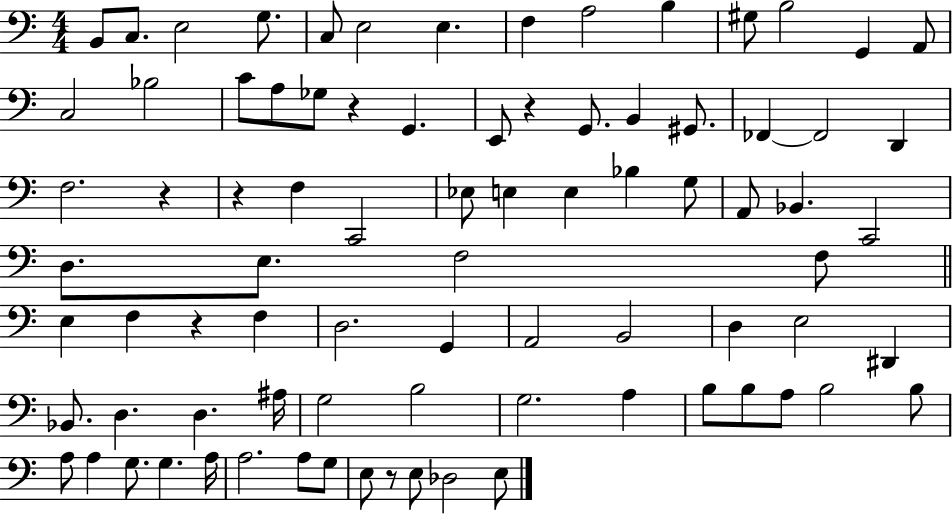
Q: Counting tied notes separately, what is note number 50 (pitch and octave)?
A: D3